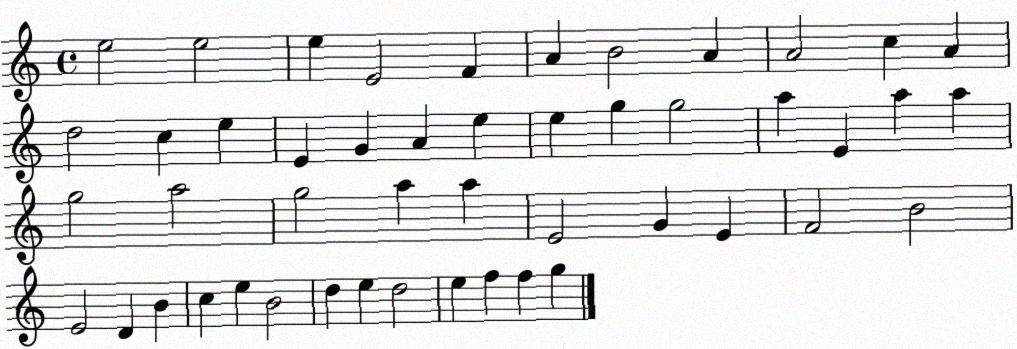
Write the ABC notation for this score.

X:1
T:
M:C
L:1/8
K:C
e4 e4 | e2 E4 F2 | A2 B4 A2 | A4 c2 A2 |
d4 c2 e2 | E2 G2 A2 e2 | e2 g2 g4 | a2 E2 a2 a2 |
g4 a4 | g4 a2 a2 | E4 G2 E2 | F4 B4 |
E4 D2 B2 | c2 e2 B4 | d2 e2 d4 | e2 f2 f2 g2 |]